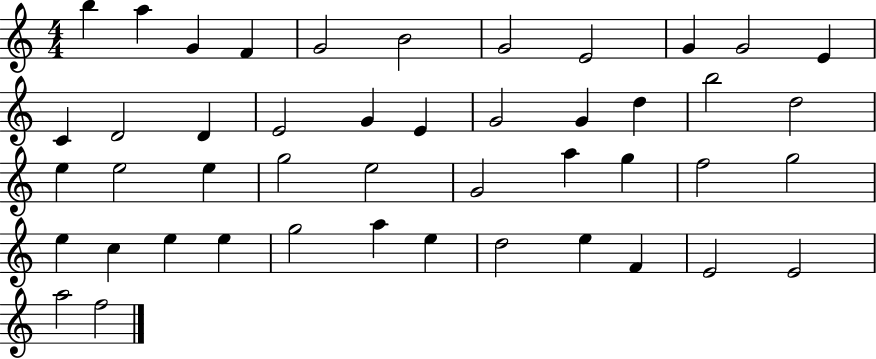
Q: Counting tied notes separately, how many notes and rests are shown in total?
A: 46